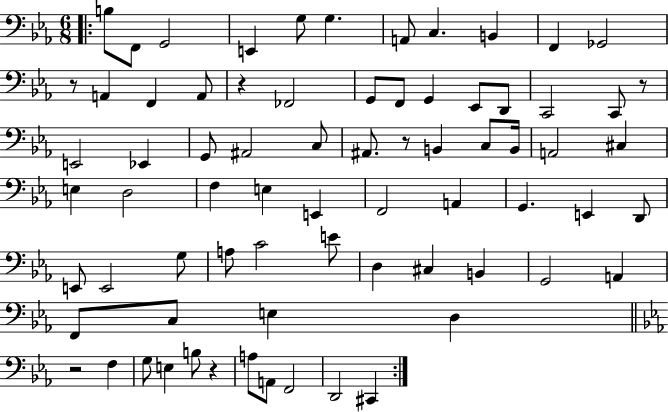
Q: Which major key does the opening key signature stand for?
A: Eb major